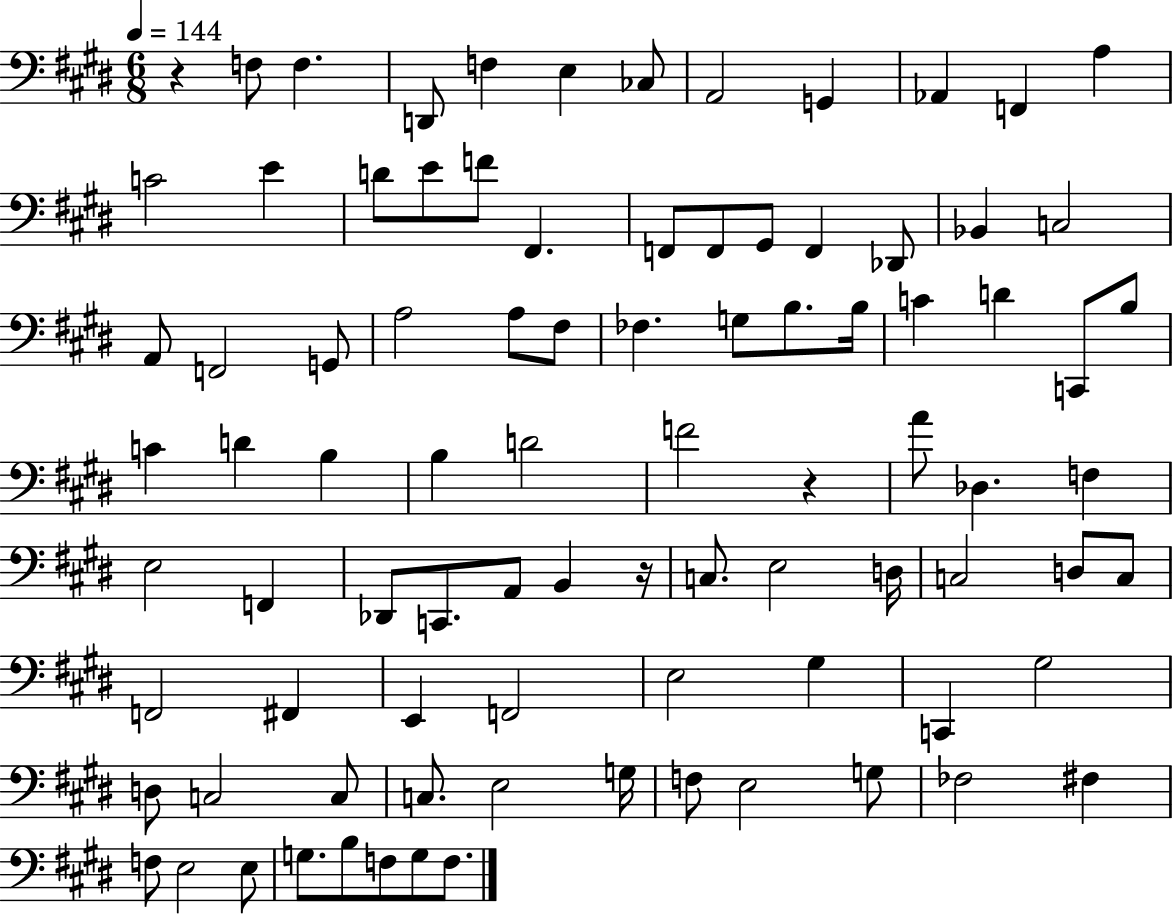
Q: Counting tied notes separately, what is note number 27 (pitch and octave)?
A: G2